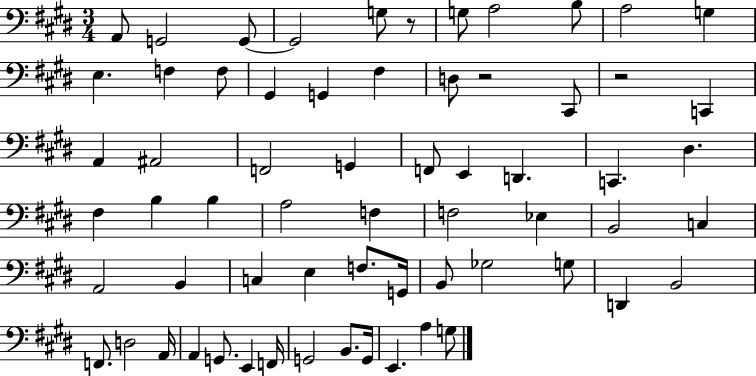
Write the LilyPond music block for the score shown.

{
  \clef bass
  \numericTimeSignature
  \time 3/4
  \key e \major
  a,8 g,2 g,8~ | g,2 g8 r8 | g8 a2 b8 | a2 g4 | \break e4. f4 f8 | gis,4 g,4 fis4 | d8 r2 cis,8 | r2 c,4 | \break a,4 ais,2 | f,2 g,4 | f,8 e,4 d,4. | c,4. dis4. | \break fis4 b4 b4 | a2 f4 | f2 ees4 | b,2 c4 | \break a,2 b,4 | c4 e4 f8. g,16 | b,8 ges2 g8 | d,4 b,2 | \break f,8. d2 a,16 | a,4 g,8. e,4 f,16 | g,2 b,8. g,16 | e,4. a4 g8 | \break \bar "|."
}